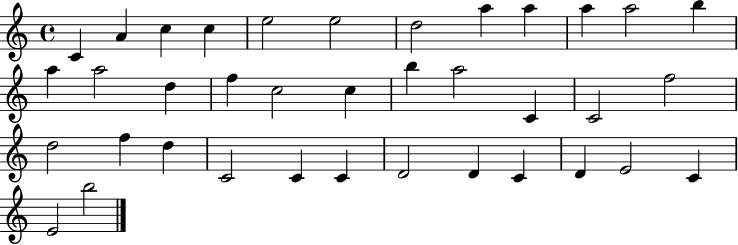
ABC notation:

X:1
T:
M:C
L:1/8
K:C
C2 A2 c2 c2 | e4 e4 | d4 a2 a2 | a2 a4 b2 |
a2 a4 d2 | f2 c4 c2 | b2 a4 C2 | C4 f4 |
d4 f2 d2 | C4 C2 C2 | D4 D2 C2 | D2 E4 C2 |
E4 b4 |]